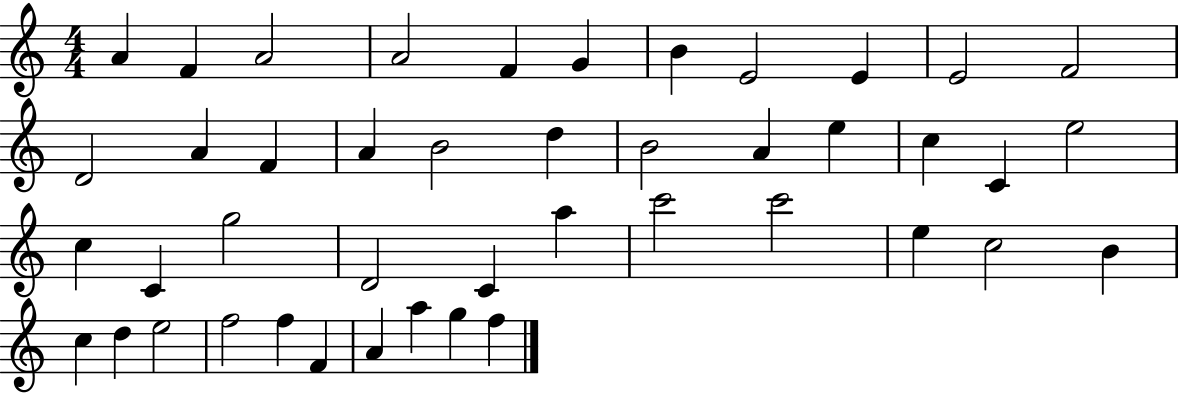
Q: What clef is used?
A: treble